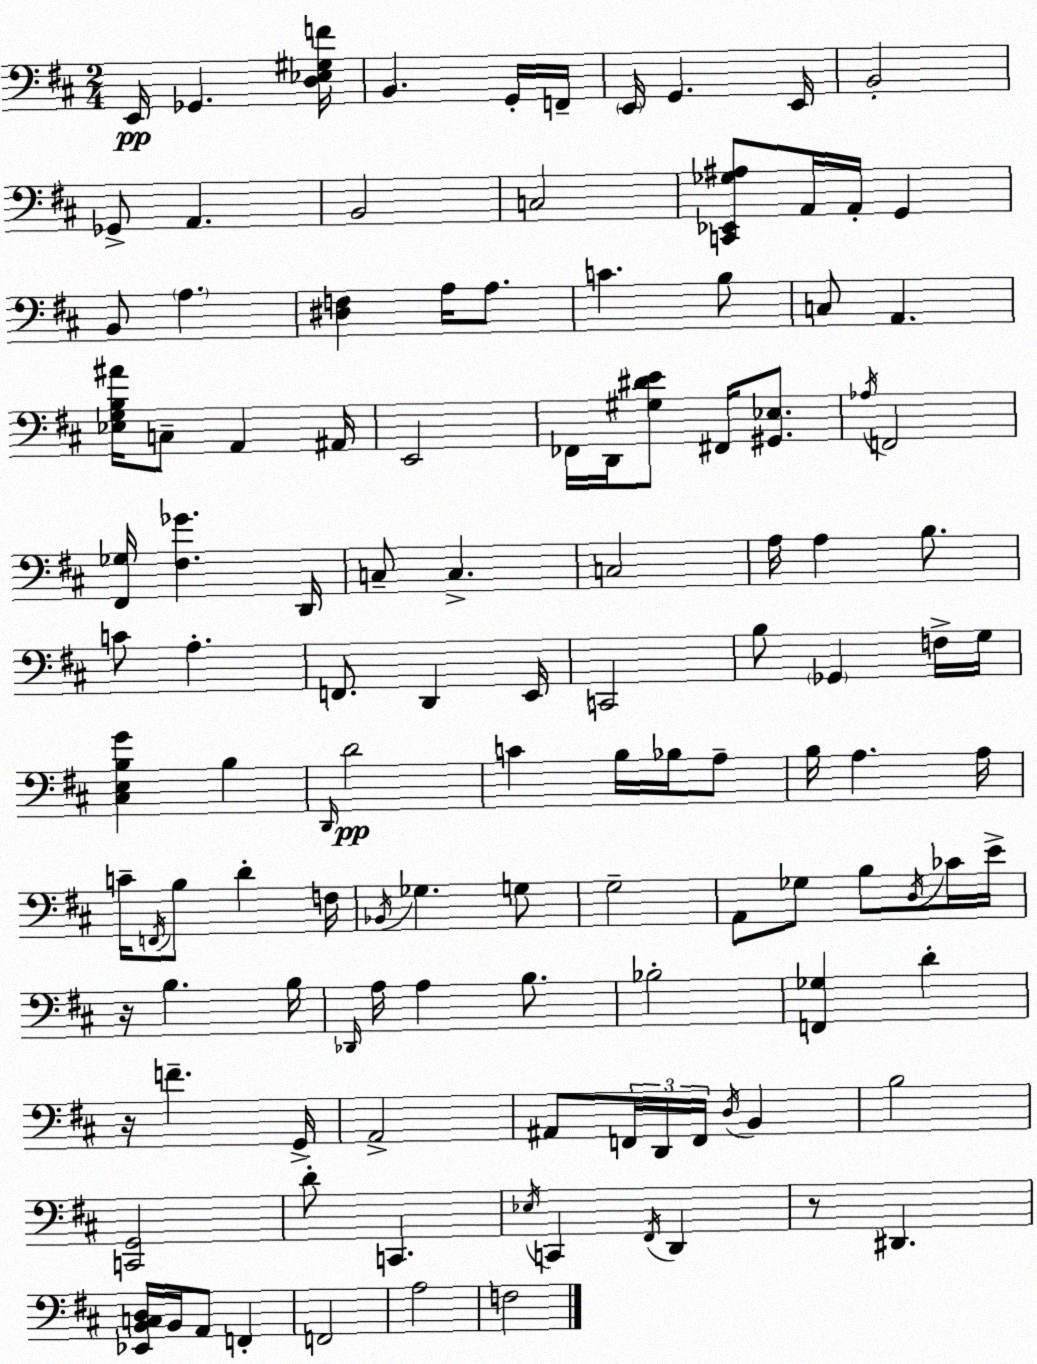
X:1
T:
M:2/4
L:1/8
K:D clef=bass
!pp!E,,/2 _G,,3 [D,_E,^G,=F]/2 | B,,3 .G,,/2 !tenuto!=F,,/2 | E,,/2 G,,3 E,,/2 | .B,,4 |
!accent!_G,, A,,3 | B,,4 | =C,4 | [=C,,_E,,_G,^A,] =A,,/2 .=A,,/2 =G,,2 |
B,, A,3 | [^D,=F,]2 A,/2 A,3/2 | =C3 B, | =C, A,,3 |
[_E,G,B,^A]/2 !tenuto!=C, =A,,2 ^A,,/2 | E,,4 | _F,,/2 D,,/2 [^G,^DE] ^F,,/2 [^G,,_E,]3/2 | {/_A,/2} =F,,4 |
[F,,_G,]/2 [F,_G]3 D,,/2 | !tenuto!=C, !accent!=C,3 | =C,4 | A,/2 A,2 B,3/2 |
=C .A,3 | =F,,3/2 D,,2 E,,/2 | =C,,4 | B, _G,,2 !accent!=F,/2 =G,/2 |
[C,E,B,G]2 B,2 | {D,,/2} !pp!D4 | =C2 B,/2 _B,/2 !tenuto!A, | B,/2 A,3 A,/2 |
!tenuto!=C/2 {/=F,,/2} B, .D2 =F,/2 | {/_B,,/2} _G,3 =G, | !tenuto!G,4 | A,, _G, B, {/D,/2} _C/2 !accent!E/2 |
z/2 B,3 B,/2 | {_D,,/2} A,/2 A,2 B,3/2 | ._B,4 | [=F,,_G,]2 .D2 |
z/2 !tenuto!=F3 !accent!G,,/2 | !accent!A,,4 | ^A,, (3=F,,/2 D,,/2 =F,,/2 {/D,/2} B,,2 | B,4 |
[=C,,G,,]4 | .D =C,,3 | {/_E,/2} =C,,2 {/F,,/2} D,,2 | z ^D,,3 |
[_E,,B,,=C,D,]/2 B,,/2 A,, .=F,,2 | =F,,4 | A,4 | =F,4 |]